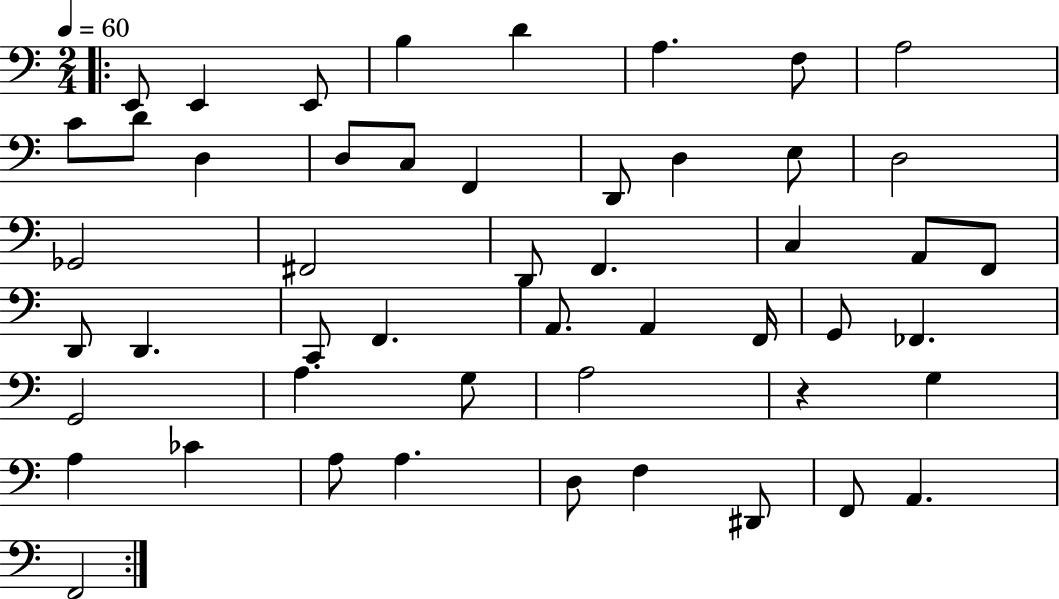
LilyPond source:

{
  \clef bass
  \numericTimeSignature
  \time 2/4
  \key c \major
  \tempo 4 = 60
  \repeat volta 2 { \bar ".|:" e,8 e,4 e,8 | b4 d'4 | a4. f8 | a2 | \break c'8 d'8 d4 | d8 c8 f,4 | d,8 d4 e8 | d2 | \break ges,2 | fis,2 | d,8 f,4. | c4 a,8 f,8 | \break d,8 d,4. | c,8 f,4. | a,8. a,4 f,16 | g,8 fes,4. | \break g,2 | a4. g8 | a2 | r4 g4 | \break a4 ces'4 | a8 a4. | d8 f4 dis,8 | f,8 a,4. | \break f,2 | }
}